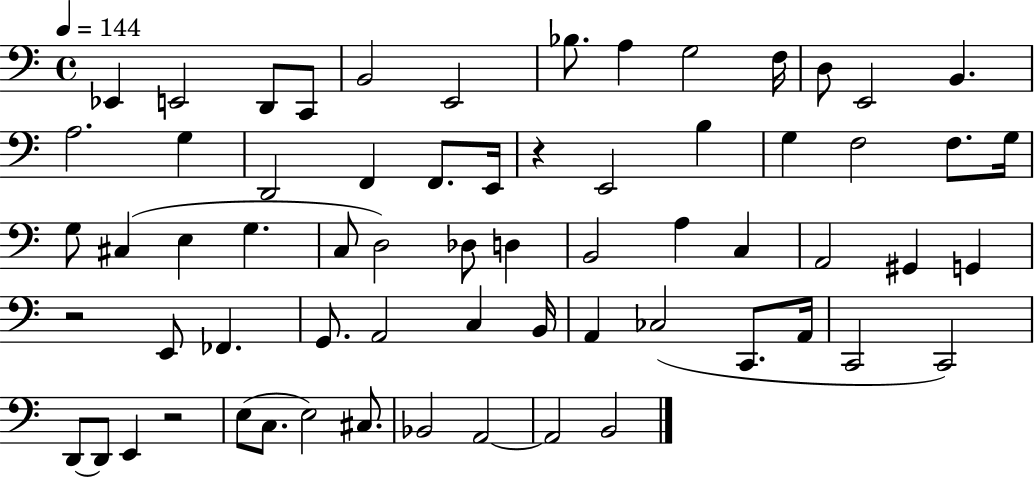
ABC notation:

X:1
T:
M:C
L:1/8
Q:1/4=144
K:C clef=bass
_E,,2 =E,,4 D,, C,, | B,,4 E,,4 | _B,3/2 A,2 G,4 F,/2 | D, E,,4 B,,3 |
A,6 G,2 | D,,4 F,,2 F,,3/2 E,,/2 | z2 E,,4 B,2 | G,2 F,4 F,3/2 G,/2 |
G, (^C,2 E,2 G,3 | C, D,4) _D, =D,2 | B,,4 A,2 C,2 | A,,4 ^G,,2 =G,,2 |
z4 E,, _F,,3 | G,,3/2 A,,4 C,2 B,,/2 | A,,2 (_C,4 =C,,3/2 A,,/2 | C,,4 C,,4) |
D,,- D,, E,,2 z4 | (E, C,3/2 E,4) ^C,3/2 | _B,,4 A,,4- | A,,4 B,,4 |]